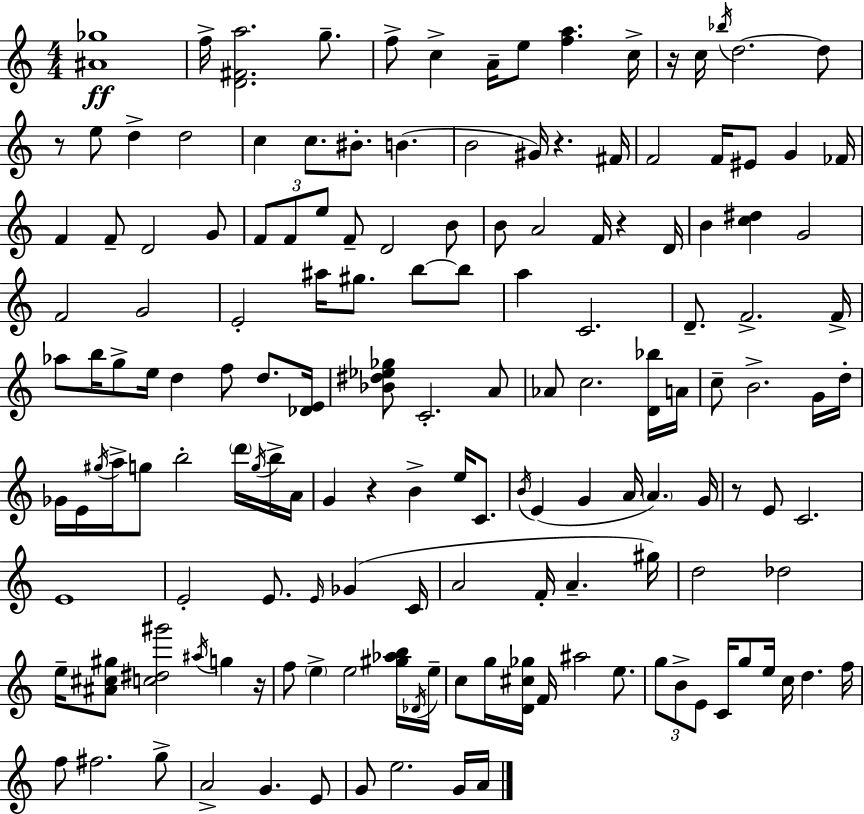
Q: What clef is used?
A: treble